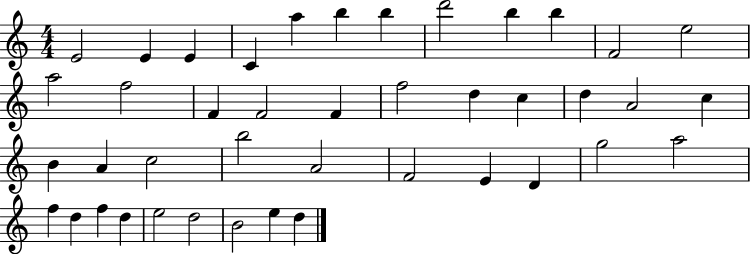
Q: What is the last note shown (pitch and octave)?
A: D5